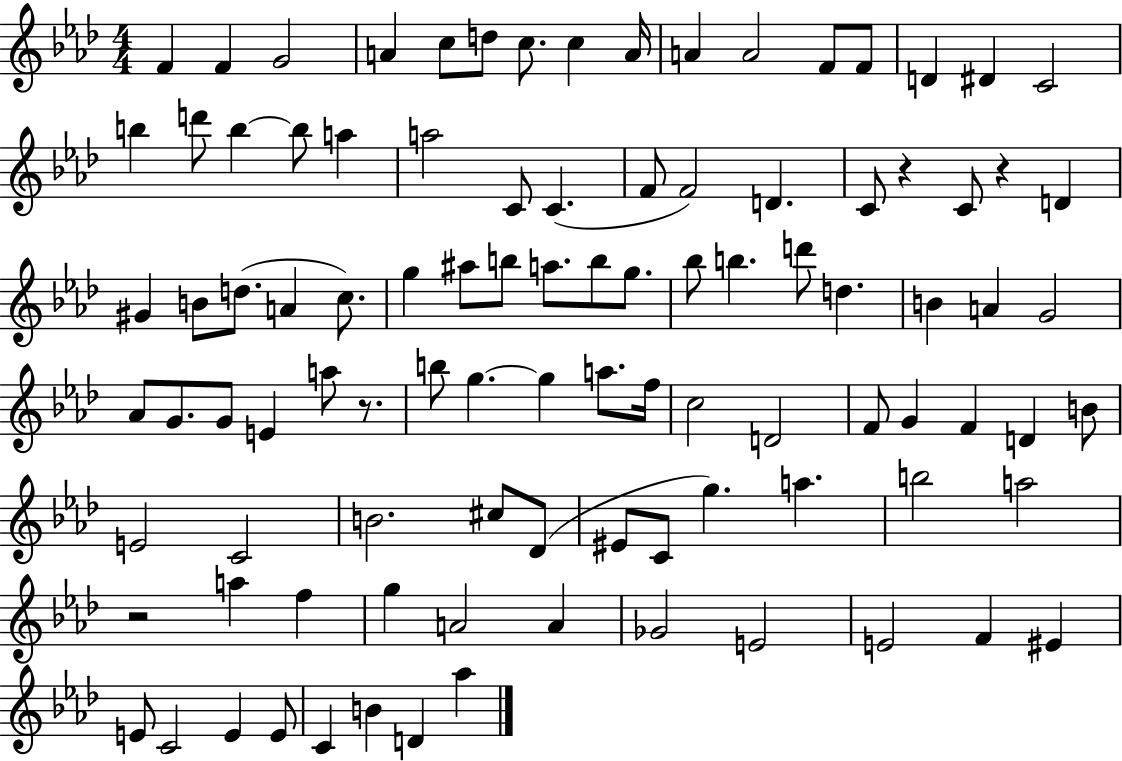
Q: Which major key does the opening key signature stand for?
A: Ab major